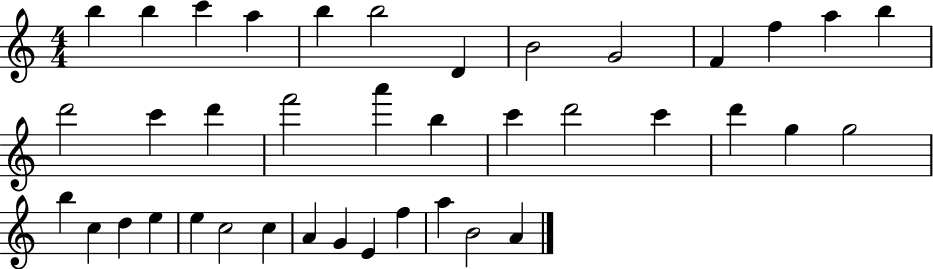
X:1
T:
M:4/4
L:1/8
K:C
b2 b2 c'2 a2 | b2 b4 D2 | B4 G4 | F2 f2 a2 b2 |
d'4 c'2 d'2 | f'4 a'2 b2 | c'2 d'4 c'2 | d'2 g2 g4 |
b2 c2 d2 e2 | e2 c4 c2 | A2 G2 E2 f2 | a2 B4 A2 |]